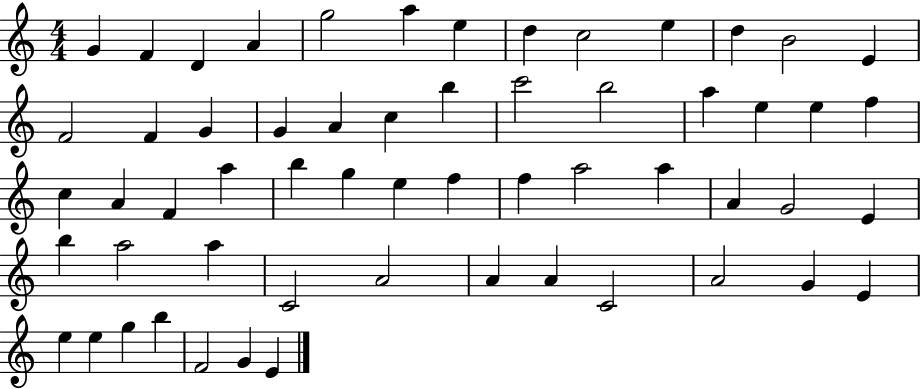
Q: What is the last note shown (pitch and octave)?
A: E4